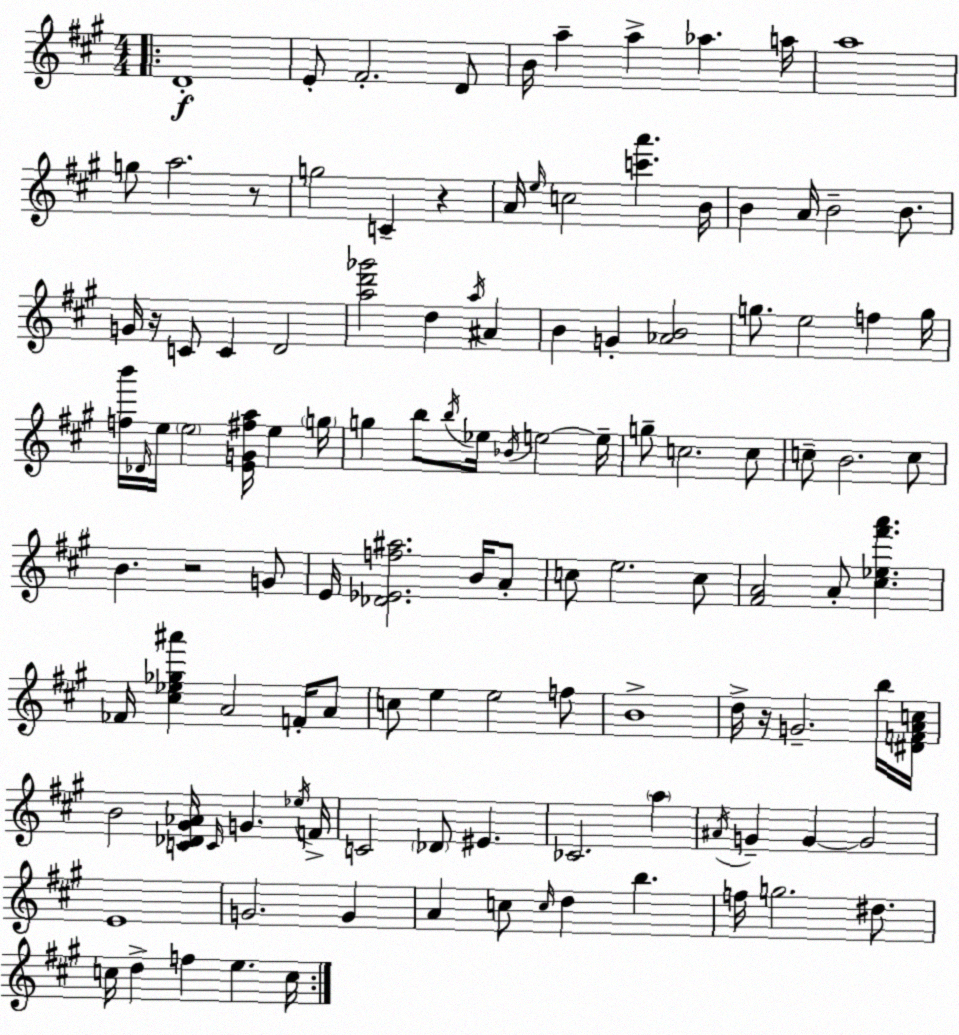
X:1
T:
M:4/4
L:1/8
K:A
|: !f!.D8 | .E .F6 D | B/2 !tenuto!a2 !accent!a2 _a3 =a/2 | a8 |
=g a6 z | =g4 !tenuto!=C2 z2 | A/2 {e/2} =c4 [=c'a']3 B/2 | B2 A/2 !tenuto!B4 B3/2 |
=G/2 z/2 =C =C2 D4 | [ad'_g']4 d2 {/a/2} ^A2 | B2 .=G2 [_AB]4 | =g3/2 e4 =f2 =g/2 |
[=fb']/2 {_D/2} e/2 e4 [E=G^fa]/2 e2 =g/2 | =g2 b {/b/2} _e/2 {/_B/2} =e4- !tenuto!=e/2 | !tenuto!=g =c6 =c | !tenuto!=c B6 =c |
B3 z4 =G | E/2 [_D_E=f^a]6 B/2 .=A | =c e6 =c | [FA]4 .A [c_ef'a']3 |
_F/2 [c_e_g^a']2 =A4 .=F/2 =A | =c e2 e4 =f | !accent!B8 | !accent!d/2 z/2 !tenuto!=G6 b/2 [^D=FA=c]/2 |
B4 [=C_DG_A]/2 {=C/2} =G3 {/_e/2} !accent!=F/2 | =C4 _D ^E3 | _C6 a2 | {/^A/2} !tenuto!=G2 =G2- =G4 |
E8 | =G6 =G2 | A2 =c {=c/2} d2 b3 | =f/2 =g6 ^d3/2 |
=c/2 !accent!d2 =f2 e3 =c/2 :|